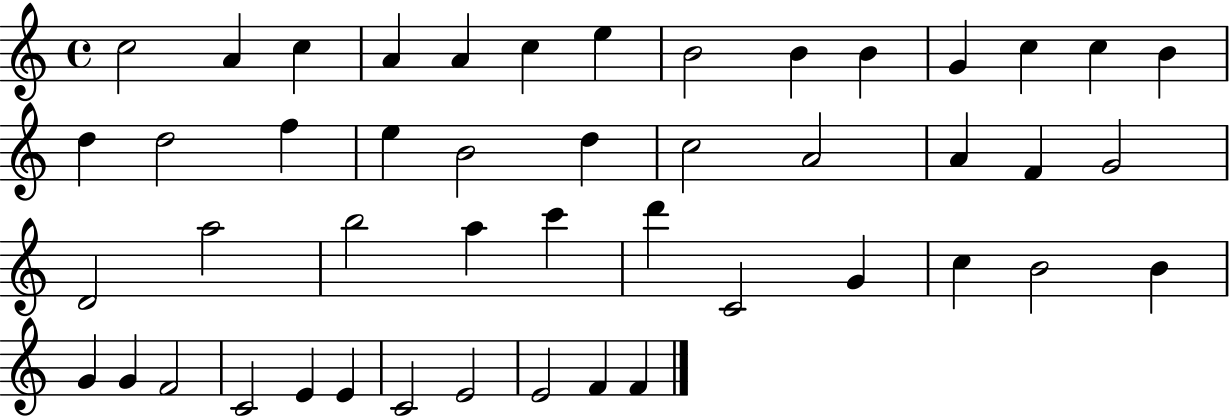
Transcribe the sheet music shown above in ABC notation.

X:1
T:
M:C
L:1/8
K:C
c4 A2 c2 | A2 A2 c2 e2 | B4 B2 B2 | G2 c2 c2 B2 |
d2 d4 f2 | e2 B4 d2 | c4 A4 | A2 F2 G4 |
D4 a4 | b4 a2 c'2 | d'2 C4 G2 | c2 B4 B2 |
G2 G2 F4 | C4 E2 E2 | C4 E4 | E4 F2 F2 |]